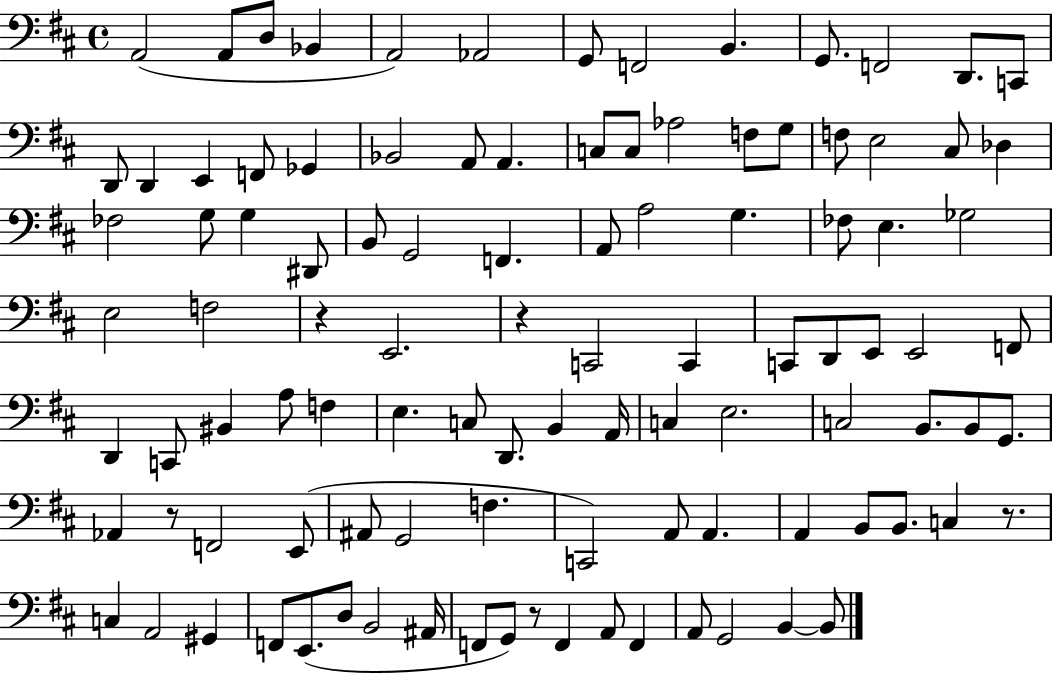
X:1
T:
M:C
L:1/8
K:D clef=bass
(A,,4 A,, D, _B,,2 | A,,4) _A,,4 | G,, =F,,4 B,,3 | G,,3/2 =F,,4 D,,3/2 =C,, |
D,, D,,2 E,,2 =F,, _G,,2 | _B,,4 A,, A,,3 | =C, =C, _A,4 =F, G, | =F, E,4 C, _D,2 |
_F,4 G, G,2 ^D,, | B,, G,,4 =F,,3 | A,, A,4 G,3 | _F, E,3 _G,4 |
E,4 =F,4 | z2 E,,6 | z2 =C,,4 =C,,2 | =C,, D,, E,, E,,4 =F,, |
D,,2 =C,, ^B,,2 A, =F,2 | E,3 =C, D,,3/2 B,,2 A,,/2 | =C,2 E,6 | =C,4 B,,3/2 B,, G,,3/2 |
_A,,2 z =F,,4 (E,, | ^A,, G,,4 =F,3 | =C,,4) A,, A,,3 | A,,2 B,, B,,3/2 =C,2 z3/2 |
=C,2 A,,4 ^G,,2 | =F,, (E,,3/2 D, B,,4 ^A,,/2 | =F,, G,,) z =F,,2 A,, =F,,2 | A,, G,,4 B,,2- B,, |]